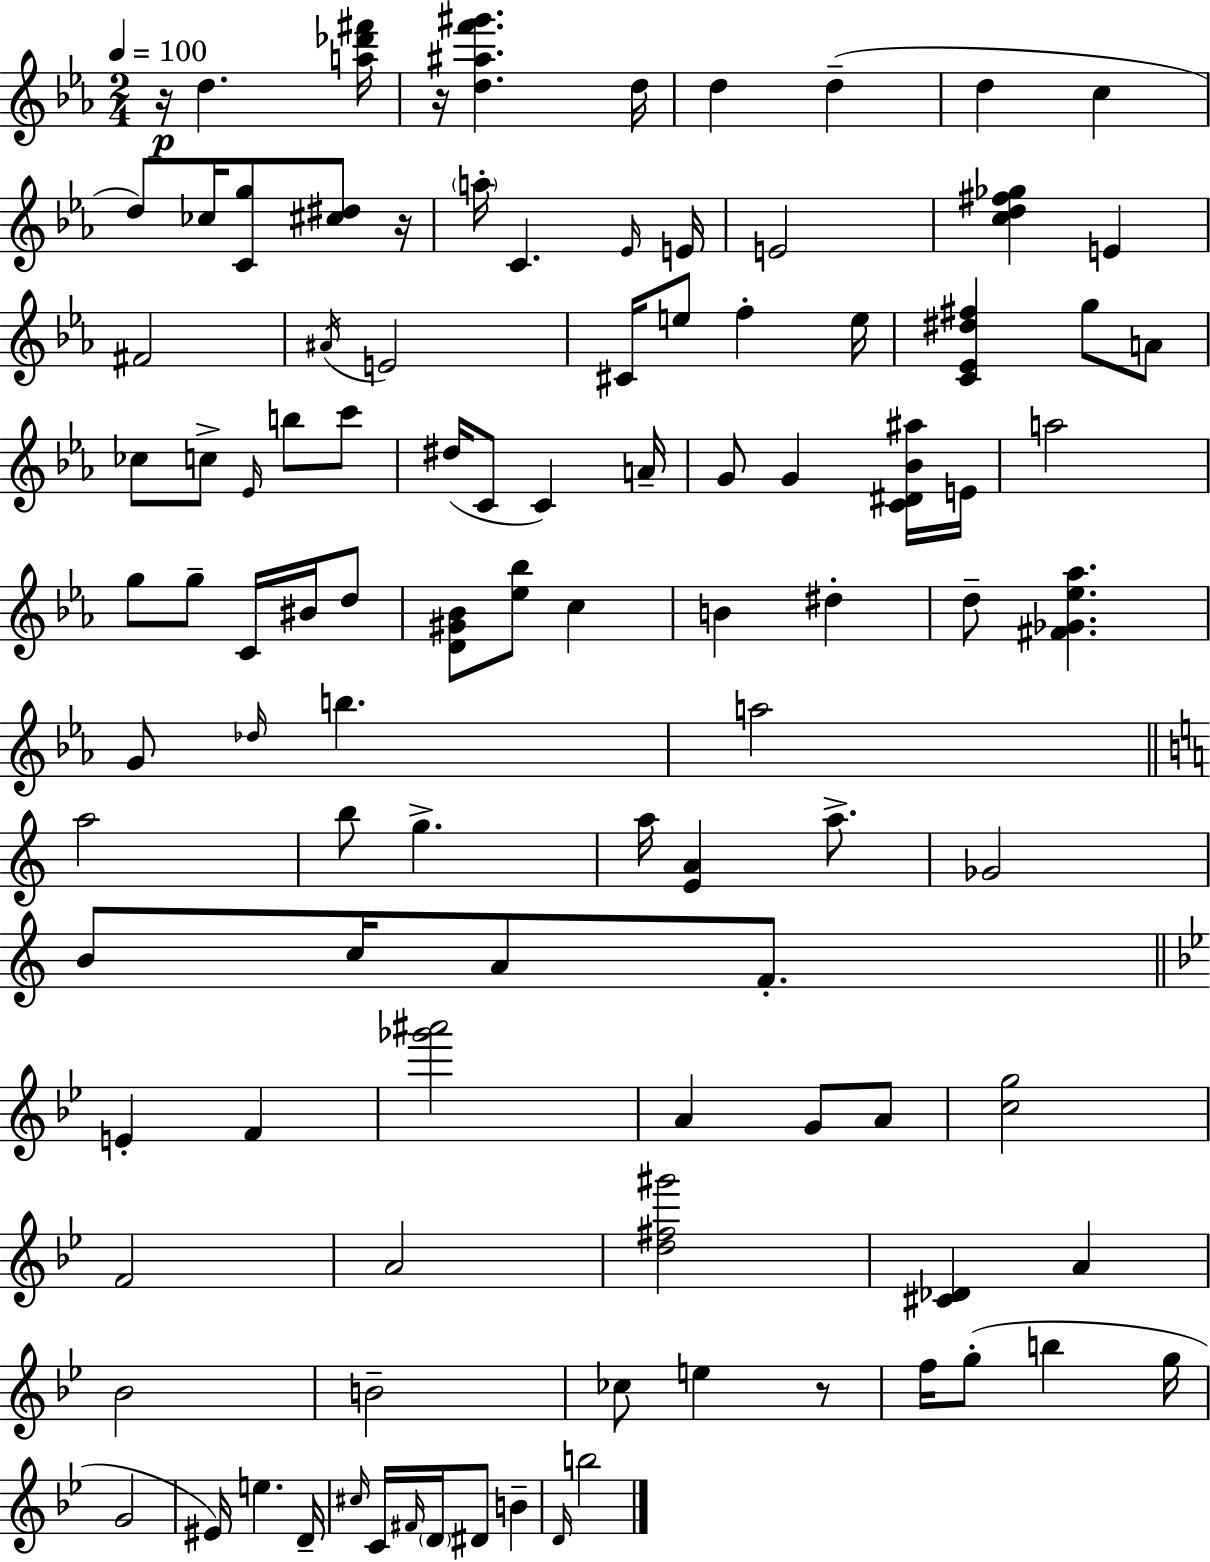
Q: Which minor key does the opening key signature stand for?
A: C minor